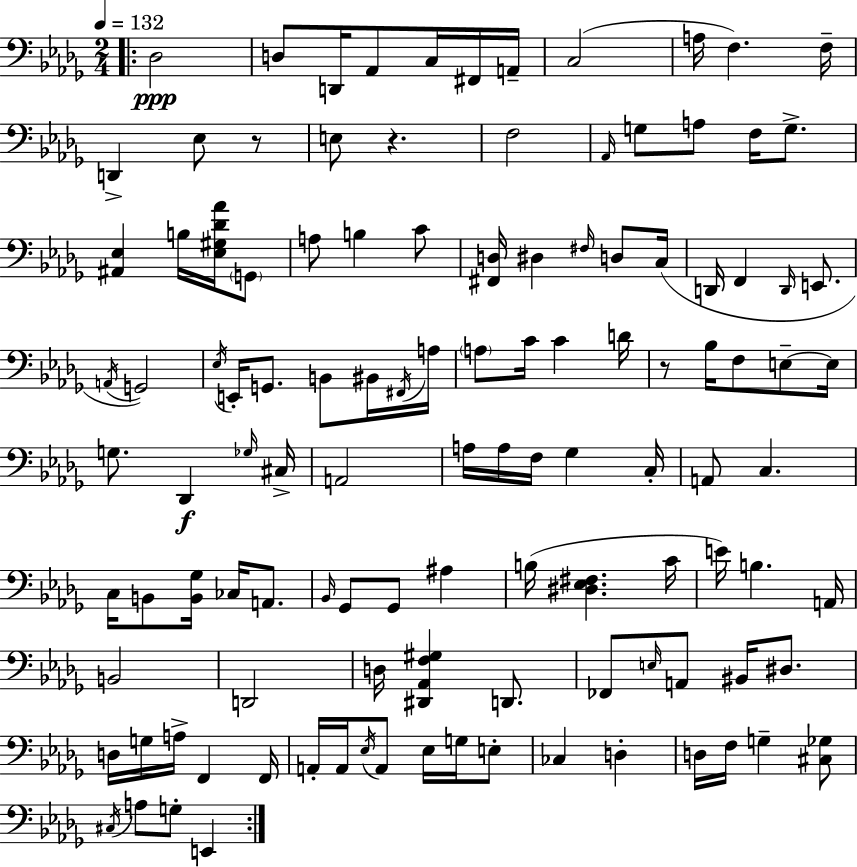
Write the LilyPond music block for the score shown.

{
  \clef bass
  \numericTimeSignature
  \time 2/4
  \key bes \minor
  \tempo 4 = 132
  \repeat volta 2 { \bar ".|:" des2\ppp | d8 d,16 aes,8 c16 fis,16 a,16-- | c2( | a16 f4.) f16-- | \break d,4-> ees8 r8 | e8 r4. | f2 | \grace { aes,16 } g8 a8 f16 g8.-> | \break <ais, ees>4 b16 <ees gis des' aes'>16 \parenthesize g,8 | a8 b4 c'8 | <fis, d>16 dis4 \grace { fis16 } d8 c16( | d,16 f,4 \grace { d,16 } e,8. | \break \acciaccatura { a,16 }) g,2 | \acciaccatura { ees16 } e,16-. g,8. b,8 bis,16 \acciaccatura { fis,16 } a16 | \parenthesize a8 c'16 c'4 d'16 | r8 bes16 f8 e8--~ e16 | \break g8. des,4\f \grace { ges16 } cis16-> | a,2 | a16 a16 f16 ges4 c16-. | a,8 c4. | \break c16 b,8 <b, ges>16 ces16 a,8. | \grace { bes,16 } ges,8 ges,8 ais4 | b16( <dis ees fis>4. c'16 | e'16) b4. a,16 | \break b,2 | d,2 | d16 <dis, aes, f gis>4 d,8. | fes,8 \grace { e16 } a,8 bis,16 dis8. | \break d16 g16 a16-> f,4 f,16 | a,16-. a,16 \acciaccatura { ees16 } a,8 ees16 g16 e8-. | ces4 d4-. | d16 f16 g4-- <cis ges>8 | \break \acciaccatura { cis16 } a8 g8-. e,4 | }
}